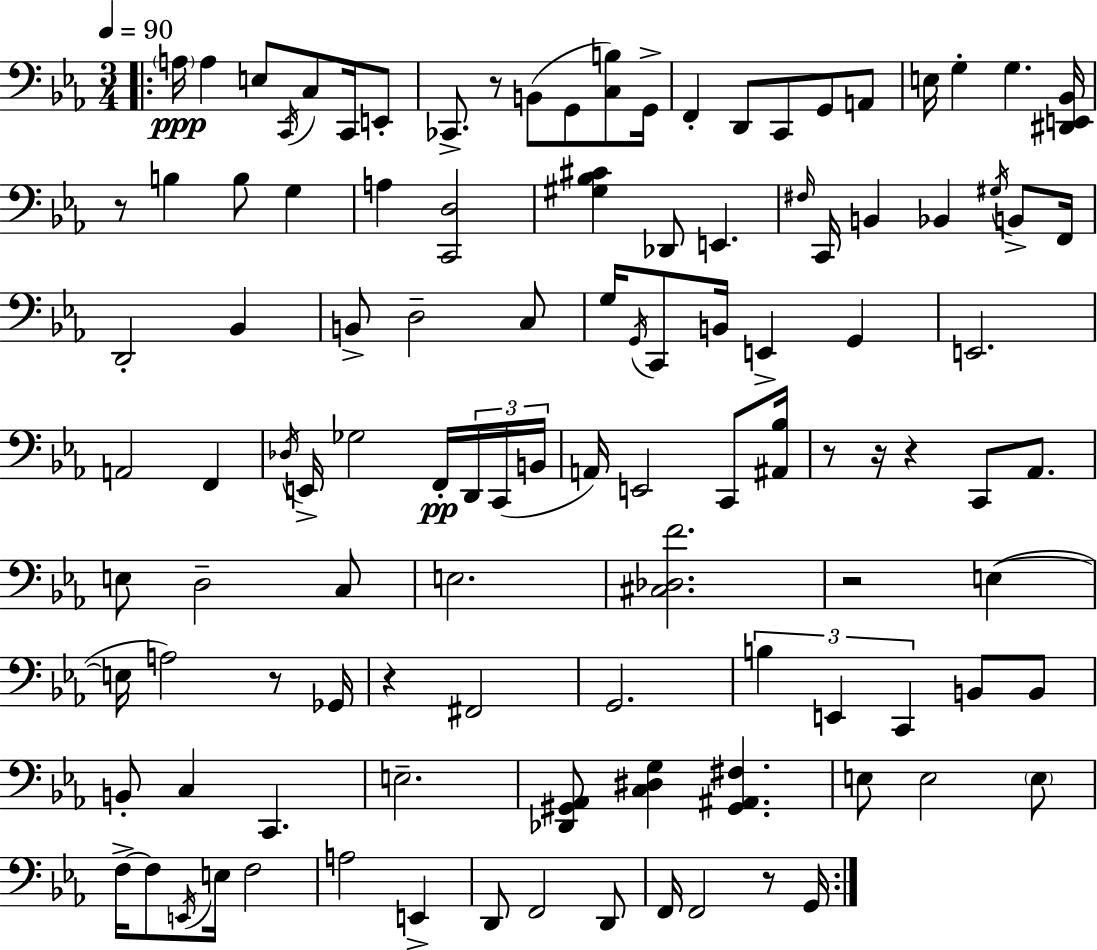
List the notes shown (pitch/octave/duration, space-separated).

A3/s A3/q E3/e {C2/s} C3/e C2/s E2/e Cb2/e. R/e B2/e G2/e [C3,B3]/e G2/s F2/q D2/e C2/e G2/e A2/e E3/s G3/q G3/q. [D#2,E2,Bb2]/s R/e B3/q B3/e G3/q A3/q [C2,D3]/h [G#3,Bb3,C#4]/q Db2/e E2/q. {F#3/s} C2/s B2/q Bb2/q {G#3/s} B2/e F2/s D2/h Bb2/q B2/e D3/h C3/e G3/s {G2/s} C2/e B2/s E2/q G2/q E2/h. A2/h F2/q {Db3/s} E2/s Gb3/h F2/s 3(D2/s C2/s B2/s) A2/s E2/h C2/e [A#2,Bb3]/s R/e R/s R/q C2/e Ab2/e. E3/e D3/h C3/e E3/h. [C#3,Db3,F4]/h. R/h E3/q E3/s A3/h R/e Gb2/s R/q F#2/h G2/h. 3(B3/q E2/q C2/q) B2/e B2/e B2/e C3/q C2/q. E3/h. [Db2,G#2,Ab2]/e [C3,D#3,G3]/q [G#2,A#2,F#3]/q. E3/e E3/h E3/e F3/s F3/e {E2/s} E3/s F3/h A3/h E2/q D2/e F2/h D2/e F2/s F2/h R/e G2/s